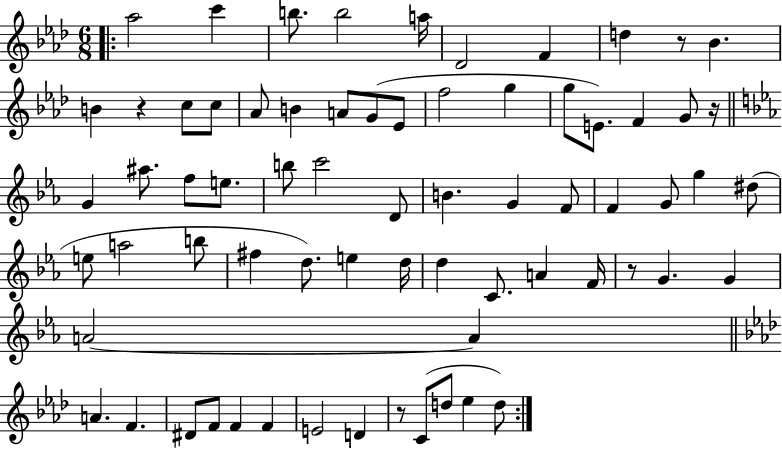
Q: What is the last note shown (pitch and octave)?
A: D5